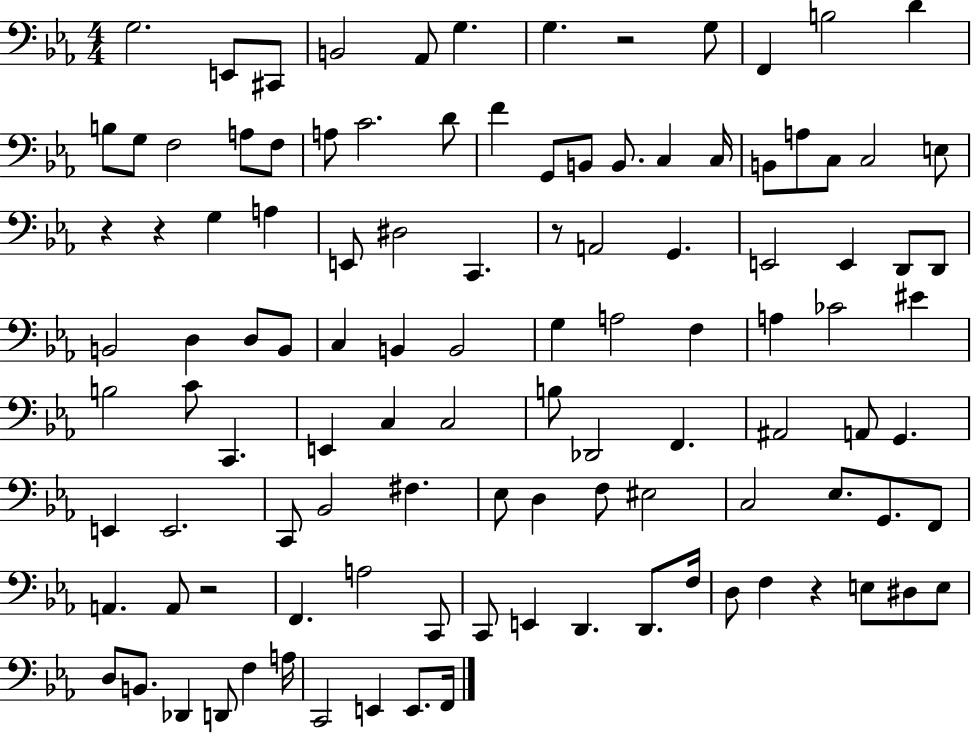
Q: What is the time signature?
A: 4/4